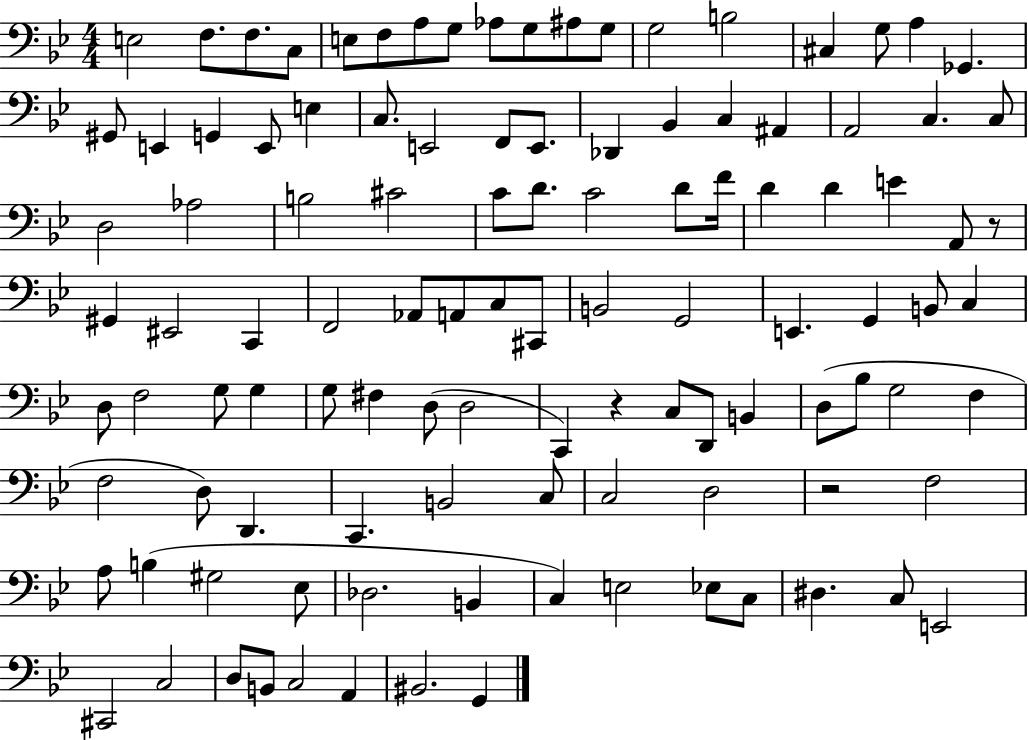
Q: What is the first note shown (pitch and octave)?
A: E3